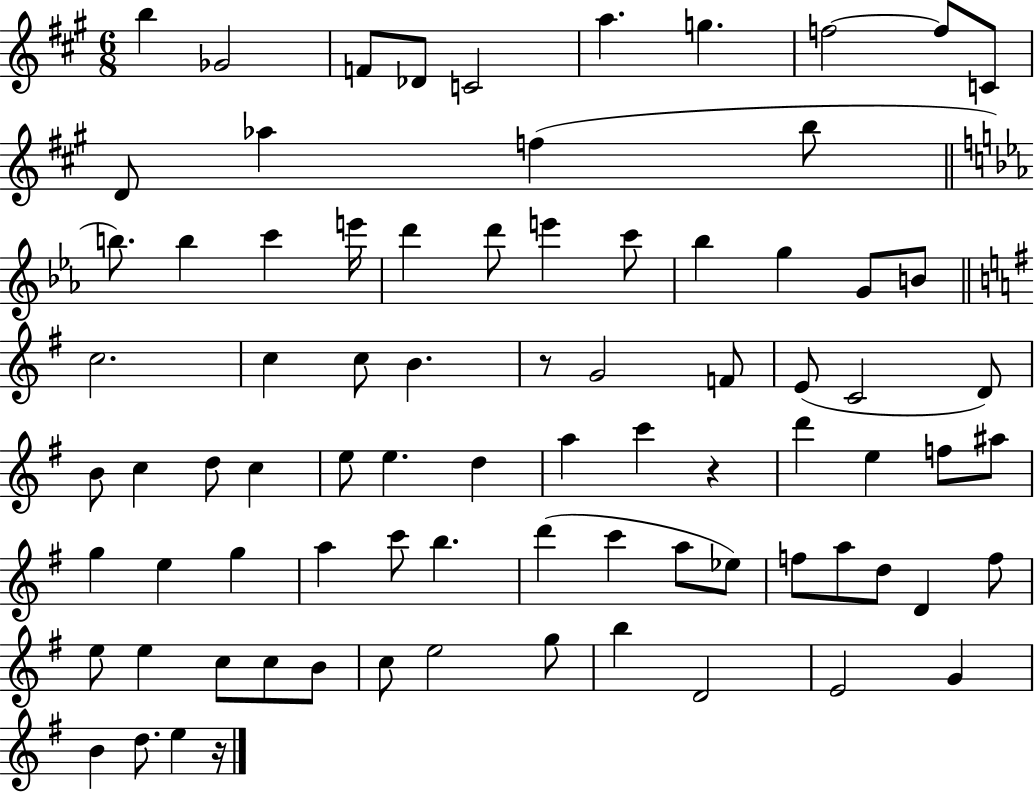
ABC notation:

X:1
T:
M:6/8
L:1/8
K:A
b2 _G4 | =F _D =C4 | a3 =g3 | =f4- =f =C |
D _a2 (=f2 b ||
K:Eb
=b3/2) =b2 c'2 =e'/2 | d'2 d' =e'2 c' | b2 g2 G =B ||
K:Em
c6 | c2 c B3 | z G4 =F | (E C4 D) |
B c2 d c2 | e e3 d2 | a2 c'2 z2 | d'2 e2 =f ^a |
g2 e2 g2 | a2 c' b3 | (d'2 c'2 a _e) | =f a d D2 =f |
e e2 c c B | c e4 g | b2 D4 | E4 G2 |
B2 d3/2 e2 z/2 |]